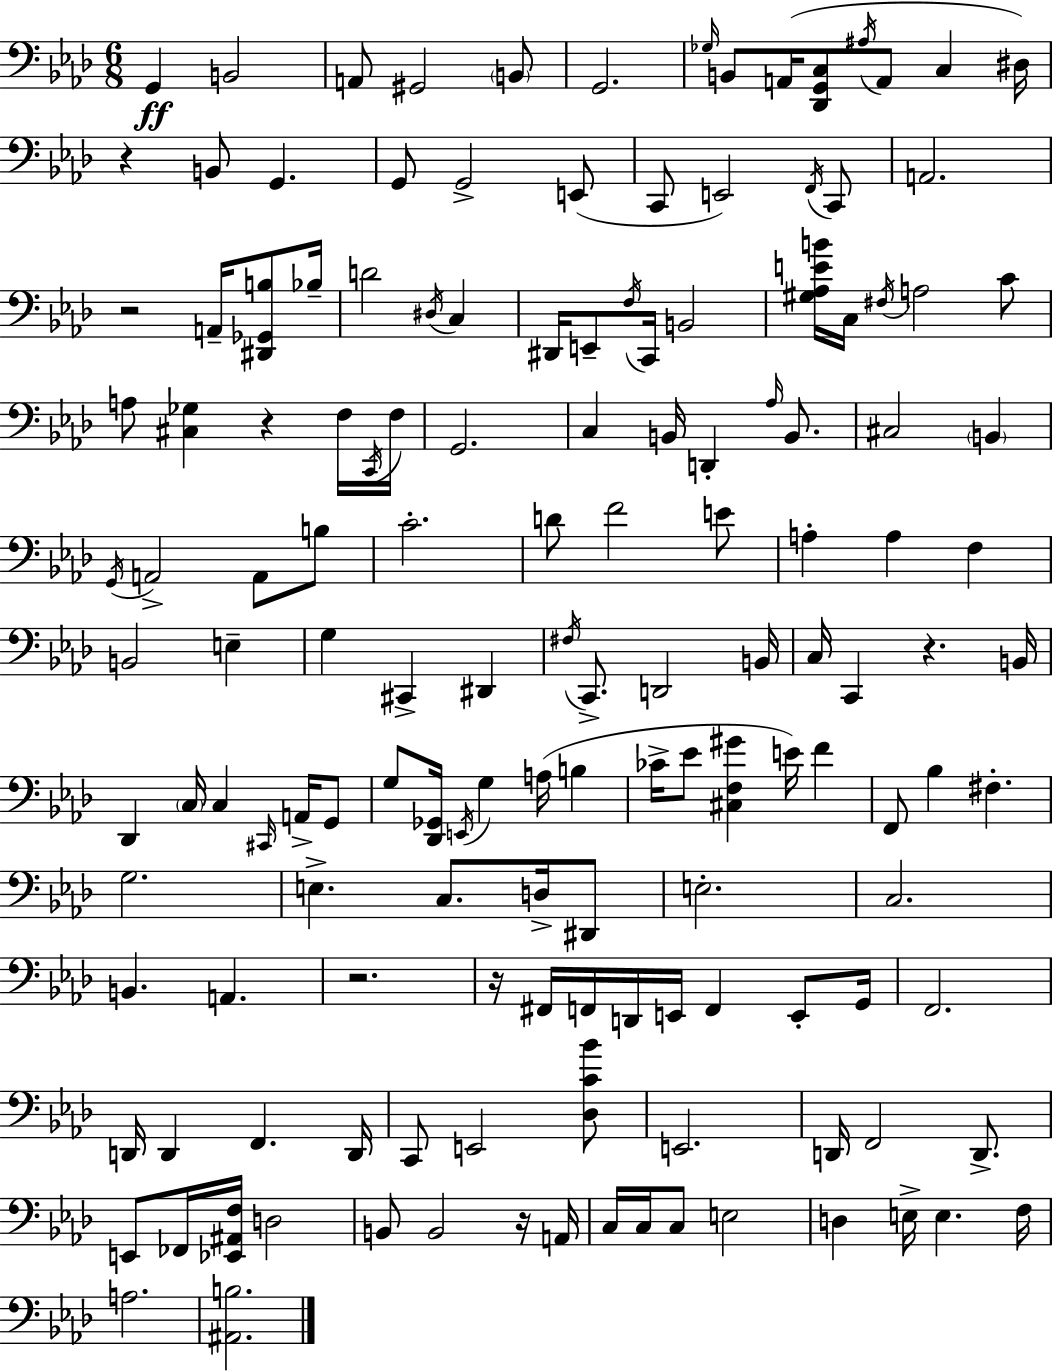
X:1
T:
M:6/8
L:1/8
K:Ab clef=bass
!ff!G,,2 =B,,4 | =A,, ^G,,4 =B,, | G,,6 | {_G,/2} =B,, (=A,,/2 [D,,=G,,C,] {/^A,/2} =A,, C,2 ^D,/2) |
z2 =B,, G,,3 | G,, !accent!G,,4 (=E,, | C,, =E,,4) {/F,,/2} C,, | =A,,6 |
z4 !tenuto!=A,,/2 [^D,,_G,,=B,] !tenuto!_B,/2 | =D4 {/^D,/2} C,2 | ^D,,/2 !tenuto!=E,, {/F,/2} C,,/2 =B,,4 | [^G,A,=E=B]/2 C,/2 {/^F,/2} =A,4 C |
=A, [^C,_G,]2 z2 F,/2 {/=C,,/2} F,/2 | G,,6 | C,2 =B,,/2 .=D,,2 {A,/2} =B,,3/2 | ^C,4 =B,,2 |
{/G,,/2} !accent!=A,,4 =A,, =B, | .C6 | =D F4 =E | .=A,2 =A,2 F,2 |
=B,,4 !tenuto!=E,2 | G,2 !accent!^C,,2 ^D,,2 | {/^F,/2} !accent!C,,3/2 =D,,4 =B,,/2 | C,/2 C,,2 z3 =B,,/2 |
D,,2 C,/2 C,2 {^C,,/2} !accent!=A,,/2 G,, | G, [D,,_G,,]/2 {/=E,,/2} =G,2 (=A,/2 =B,2 | !accent!_C/2 E [^C,F,^G]2 =E/2) F2 | F,, B,2 .^F,3 |
G,6 | !accent!=E,3 C,3/2 !accent!=D,/2 ^D,, | .=E,6 | C,6 |
=B,,3 =A,,3 | z6 | z/2 ^F,,/2 =F,,/2 =D,,/2 =E,,/2 =F,,2 .=E,, G,,/2 | F,,6 |
=D,,/2 =D,,2 F,,3 =D,,/2 | C,, =E,,4 [D,CB] | =E,,6 | =D,,/2 F,,4 !accent!=D,,3/2 |
=E,, _F,,/2 [_E,,^A,,=F,]/2 =D,4 | =B,, =B,,4 z/2 =A,,/2 | C,/2 C,/2 C, =E,4 | =D,2 !accent!=E,/2 =E,3 F,/2 |
=A,6 | [^A,,=B,]6 |]